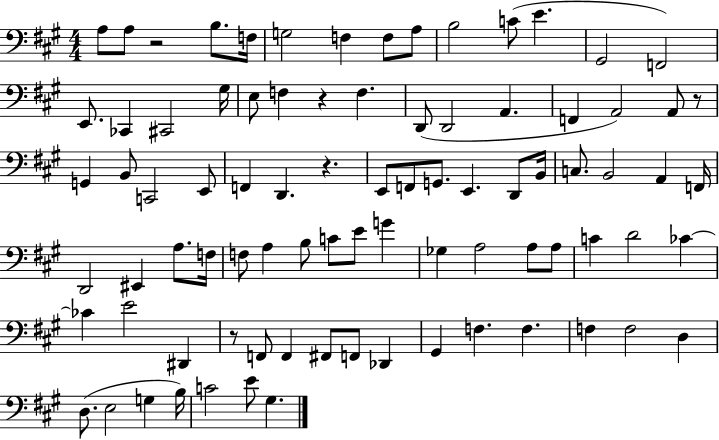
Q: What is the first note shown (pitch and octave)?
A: A3